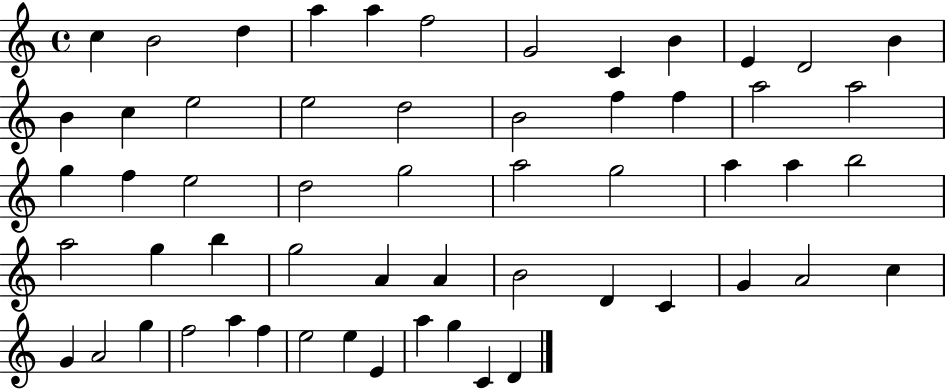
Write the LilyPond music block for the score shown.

{
  \clef treble
  \time 4/4
  \defaultTimeSignature
  \key c \major
  c''4 b'2 d''4 | a''4 a''4 f''2 | g'2 c'4 b'4 | e'4 d'2 b'4 | \break b'4 c''4 e''2 | e''2 d''2 | b'2 f''4 f''4 | a''2 a''2 | \break g''4 f''4 e''2 | d''2 g''2 | a''2 g''2 | a''4 a''4 b''2 | \break a''2 g''4 b''4 | g''2 a'4 a'4 | b'2 d'4 c'4 | g'4 a'2 c''4 | \break g'4 a'2 g''4 | f''2 a''4 f''4 | e''2 e''4 e'4 | a''4 g''4 c'4 d'4 | \break \bar "|."
}